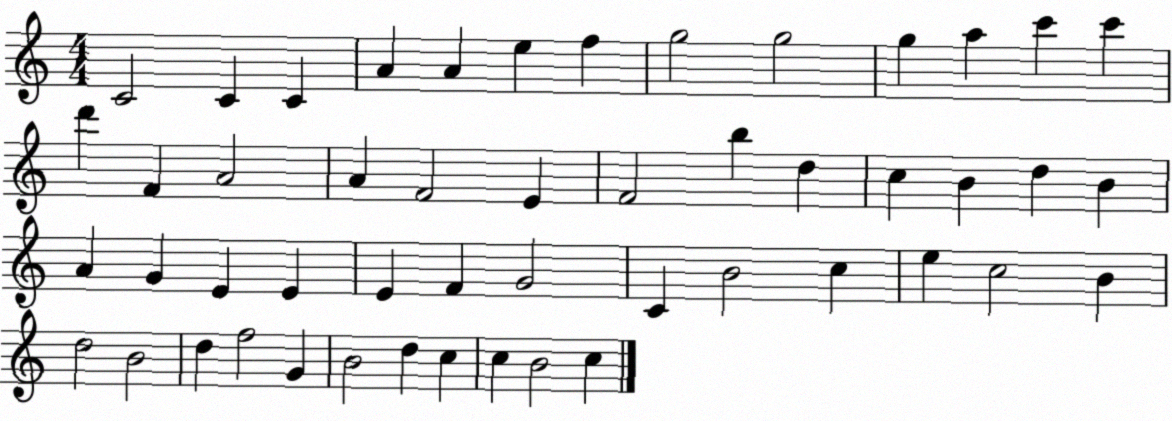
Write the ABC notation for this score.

X:1
T:
M:4/4
L:1/8
K:C
C4 C2 C2 | A2 A2 e2 f2 | g4 g4 | g2 a2 c'2 c'2 |
d'2 F2 A4 | A2 F4 E2 | F4 b2 d2 | c2 B2 d2 B2 |
A2 G2 E2 E2 | E2 F2 G4 | C2 B4 c2 | e2 c4 B2 |
d4 B4 | d2 f4 G2 | B4 d2 c2 | c2 B4 c2 |]